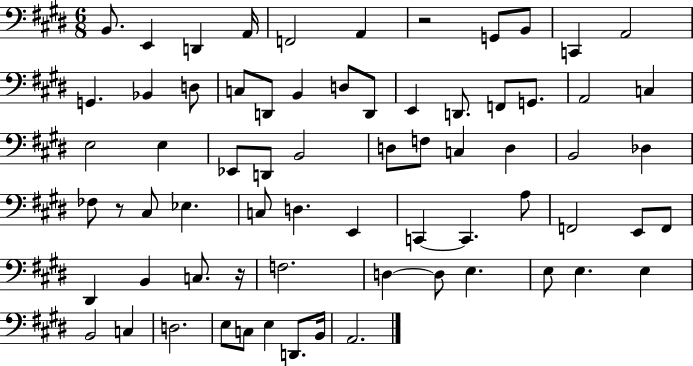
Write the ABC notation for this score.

X:1
T:
M:6/8
L:1/8
K:E clef=bass
B,,3/2 E,,2 =D,,2 A,,/2 | =F,,4 A,,2 | z4 =G,, B,, | =C,,2 A,,4 |
=G,,3 _B,,2 =D, | =C, =D,, B,,2 =D, =D,, | E,,2 =D,,3/2 =F,, =G,,3/2 | A,,4 =C,2 |
E,4 E,2 | _E,, =D,, B,,4 | =D, =F, =C,2 =D,2 | B,,4 _D,2 |
_F, z C, _E,3 | =C, =D,3 E,,2 | =C,,2- =C,,3 A, | =F,,4 E,, =F,, |
D,,2 B,,2 =C,3/2 z/2 | =F,6 | =D,2- =D, E,3 | E, E,3 E,2 |
B,,4 =C,2 | =D,6 | E, =C, E,2 =D,,3/2 B,,/2 | A,,6 |]